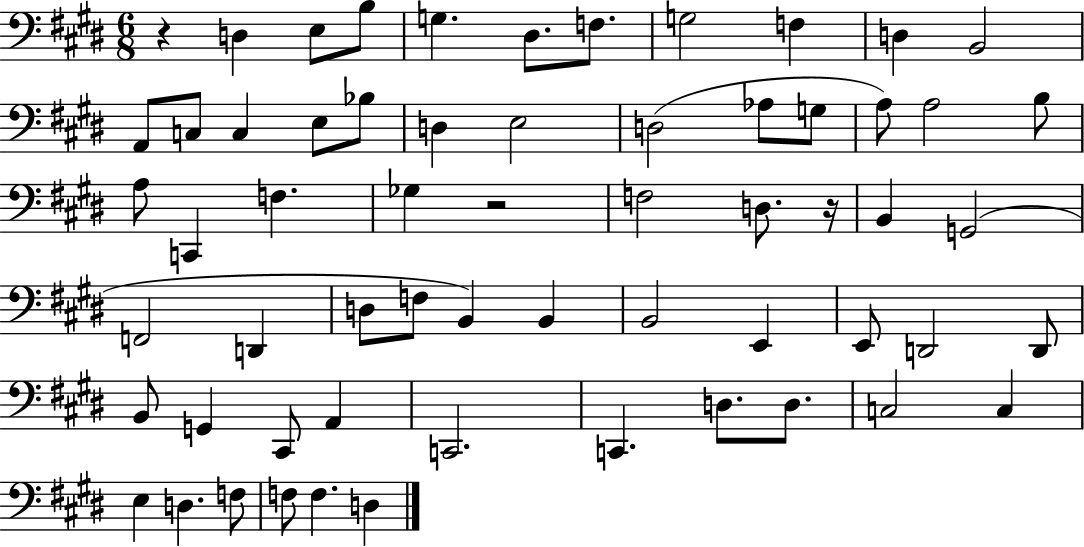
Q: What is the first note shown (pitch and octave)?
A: D3